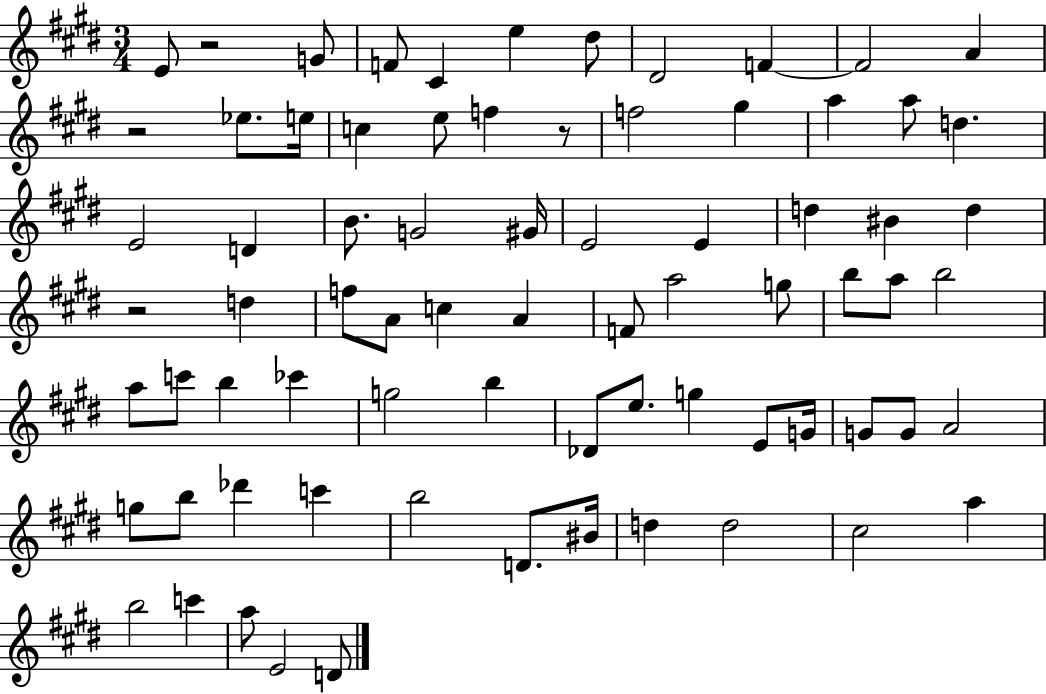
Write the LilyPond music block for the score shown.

{
  \clef treble
  \numericTimeSignature
  \time 3/4
  \key e \major
  e'8 r2 g'8 | f'8 cis'4 e''4 dis''8 | dis'2 f'4~ | f'2 a'4 | \break r2 ees''8. e''16 | c''4 e''8 f''4 r8 | f''2 gis''4 | a''4 a''8 d''4. | \break e'2 d'4 | b'8. g'2 gis'16 | e'2 e'4 | d''4 bis'4 d''4 | \break r2 d''4 | f''8 a'8 c''4 a'4 | f'8 a''2 g''8 | b''8 a''8 b''2 | \break a''8 c'''8 b''4 ces'''4 | g''2 b''4 | des'8 e''8. g''4 e'8 g'16 | g'8 g'8 a'2 | \break g''8 b''8 des'''4 c'''4 | b''2 d'8. bis'16 | d''4 d''2 | cis''2 a''4 | \break b''2 c'''4 | a''8 e'2 d'8 | \bar "|."
}